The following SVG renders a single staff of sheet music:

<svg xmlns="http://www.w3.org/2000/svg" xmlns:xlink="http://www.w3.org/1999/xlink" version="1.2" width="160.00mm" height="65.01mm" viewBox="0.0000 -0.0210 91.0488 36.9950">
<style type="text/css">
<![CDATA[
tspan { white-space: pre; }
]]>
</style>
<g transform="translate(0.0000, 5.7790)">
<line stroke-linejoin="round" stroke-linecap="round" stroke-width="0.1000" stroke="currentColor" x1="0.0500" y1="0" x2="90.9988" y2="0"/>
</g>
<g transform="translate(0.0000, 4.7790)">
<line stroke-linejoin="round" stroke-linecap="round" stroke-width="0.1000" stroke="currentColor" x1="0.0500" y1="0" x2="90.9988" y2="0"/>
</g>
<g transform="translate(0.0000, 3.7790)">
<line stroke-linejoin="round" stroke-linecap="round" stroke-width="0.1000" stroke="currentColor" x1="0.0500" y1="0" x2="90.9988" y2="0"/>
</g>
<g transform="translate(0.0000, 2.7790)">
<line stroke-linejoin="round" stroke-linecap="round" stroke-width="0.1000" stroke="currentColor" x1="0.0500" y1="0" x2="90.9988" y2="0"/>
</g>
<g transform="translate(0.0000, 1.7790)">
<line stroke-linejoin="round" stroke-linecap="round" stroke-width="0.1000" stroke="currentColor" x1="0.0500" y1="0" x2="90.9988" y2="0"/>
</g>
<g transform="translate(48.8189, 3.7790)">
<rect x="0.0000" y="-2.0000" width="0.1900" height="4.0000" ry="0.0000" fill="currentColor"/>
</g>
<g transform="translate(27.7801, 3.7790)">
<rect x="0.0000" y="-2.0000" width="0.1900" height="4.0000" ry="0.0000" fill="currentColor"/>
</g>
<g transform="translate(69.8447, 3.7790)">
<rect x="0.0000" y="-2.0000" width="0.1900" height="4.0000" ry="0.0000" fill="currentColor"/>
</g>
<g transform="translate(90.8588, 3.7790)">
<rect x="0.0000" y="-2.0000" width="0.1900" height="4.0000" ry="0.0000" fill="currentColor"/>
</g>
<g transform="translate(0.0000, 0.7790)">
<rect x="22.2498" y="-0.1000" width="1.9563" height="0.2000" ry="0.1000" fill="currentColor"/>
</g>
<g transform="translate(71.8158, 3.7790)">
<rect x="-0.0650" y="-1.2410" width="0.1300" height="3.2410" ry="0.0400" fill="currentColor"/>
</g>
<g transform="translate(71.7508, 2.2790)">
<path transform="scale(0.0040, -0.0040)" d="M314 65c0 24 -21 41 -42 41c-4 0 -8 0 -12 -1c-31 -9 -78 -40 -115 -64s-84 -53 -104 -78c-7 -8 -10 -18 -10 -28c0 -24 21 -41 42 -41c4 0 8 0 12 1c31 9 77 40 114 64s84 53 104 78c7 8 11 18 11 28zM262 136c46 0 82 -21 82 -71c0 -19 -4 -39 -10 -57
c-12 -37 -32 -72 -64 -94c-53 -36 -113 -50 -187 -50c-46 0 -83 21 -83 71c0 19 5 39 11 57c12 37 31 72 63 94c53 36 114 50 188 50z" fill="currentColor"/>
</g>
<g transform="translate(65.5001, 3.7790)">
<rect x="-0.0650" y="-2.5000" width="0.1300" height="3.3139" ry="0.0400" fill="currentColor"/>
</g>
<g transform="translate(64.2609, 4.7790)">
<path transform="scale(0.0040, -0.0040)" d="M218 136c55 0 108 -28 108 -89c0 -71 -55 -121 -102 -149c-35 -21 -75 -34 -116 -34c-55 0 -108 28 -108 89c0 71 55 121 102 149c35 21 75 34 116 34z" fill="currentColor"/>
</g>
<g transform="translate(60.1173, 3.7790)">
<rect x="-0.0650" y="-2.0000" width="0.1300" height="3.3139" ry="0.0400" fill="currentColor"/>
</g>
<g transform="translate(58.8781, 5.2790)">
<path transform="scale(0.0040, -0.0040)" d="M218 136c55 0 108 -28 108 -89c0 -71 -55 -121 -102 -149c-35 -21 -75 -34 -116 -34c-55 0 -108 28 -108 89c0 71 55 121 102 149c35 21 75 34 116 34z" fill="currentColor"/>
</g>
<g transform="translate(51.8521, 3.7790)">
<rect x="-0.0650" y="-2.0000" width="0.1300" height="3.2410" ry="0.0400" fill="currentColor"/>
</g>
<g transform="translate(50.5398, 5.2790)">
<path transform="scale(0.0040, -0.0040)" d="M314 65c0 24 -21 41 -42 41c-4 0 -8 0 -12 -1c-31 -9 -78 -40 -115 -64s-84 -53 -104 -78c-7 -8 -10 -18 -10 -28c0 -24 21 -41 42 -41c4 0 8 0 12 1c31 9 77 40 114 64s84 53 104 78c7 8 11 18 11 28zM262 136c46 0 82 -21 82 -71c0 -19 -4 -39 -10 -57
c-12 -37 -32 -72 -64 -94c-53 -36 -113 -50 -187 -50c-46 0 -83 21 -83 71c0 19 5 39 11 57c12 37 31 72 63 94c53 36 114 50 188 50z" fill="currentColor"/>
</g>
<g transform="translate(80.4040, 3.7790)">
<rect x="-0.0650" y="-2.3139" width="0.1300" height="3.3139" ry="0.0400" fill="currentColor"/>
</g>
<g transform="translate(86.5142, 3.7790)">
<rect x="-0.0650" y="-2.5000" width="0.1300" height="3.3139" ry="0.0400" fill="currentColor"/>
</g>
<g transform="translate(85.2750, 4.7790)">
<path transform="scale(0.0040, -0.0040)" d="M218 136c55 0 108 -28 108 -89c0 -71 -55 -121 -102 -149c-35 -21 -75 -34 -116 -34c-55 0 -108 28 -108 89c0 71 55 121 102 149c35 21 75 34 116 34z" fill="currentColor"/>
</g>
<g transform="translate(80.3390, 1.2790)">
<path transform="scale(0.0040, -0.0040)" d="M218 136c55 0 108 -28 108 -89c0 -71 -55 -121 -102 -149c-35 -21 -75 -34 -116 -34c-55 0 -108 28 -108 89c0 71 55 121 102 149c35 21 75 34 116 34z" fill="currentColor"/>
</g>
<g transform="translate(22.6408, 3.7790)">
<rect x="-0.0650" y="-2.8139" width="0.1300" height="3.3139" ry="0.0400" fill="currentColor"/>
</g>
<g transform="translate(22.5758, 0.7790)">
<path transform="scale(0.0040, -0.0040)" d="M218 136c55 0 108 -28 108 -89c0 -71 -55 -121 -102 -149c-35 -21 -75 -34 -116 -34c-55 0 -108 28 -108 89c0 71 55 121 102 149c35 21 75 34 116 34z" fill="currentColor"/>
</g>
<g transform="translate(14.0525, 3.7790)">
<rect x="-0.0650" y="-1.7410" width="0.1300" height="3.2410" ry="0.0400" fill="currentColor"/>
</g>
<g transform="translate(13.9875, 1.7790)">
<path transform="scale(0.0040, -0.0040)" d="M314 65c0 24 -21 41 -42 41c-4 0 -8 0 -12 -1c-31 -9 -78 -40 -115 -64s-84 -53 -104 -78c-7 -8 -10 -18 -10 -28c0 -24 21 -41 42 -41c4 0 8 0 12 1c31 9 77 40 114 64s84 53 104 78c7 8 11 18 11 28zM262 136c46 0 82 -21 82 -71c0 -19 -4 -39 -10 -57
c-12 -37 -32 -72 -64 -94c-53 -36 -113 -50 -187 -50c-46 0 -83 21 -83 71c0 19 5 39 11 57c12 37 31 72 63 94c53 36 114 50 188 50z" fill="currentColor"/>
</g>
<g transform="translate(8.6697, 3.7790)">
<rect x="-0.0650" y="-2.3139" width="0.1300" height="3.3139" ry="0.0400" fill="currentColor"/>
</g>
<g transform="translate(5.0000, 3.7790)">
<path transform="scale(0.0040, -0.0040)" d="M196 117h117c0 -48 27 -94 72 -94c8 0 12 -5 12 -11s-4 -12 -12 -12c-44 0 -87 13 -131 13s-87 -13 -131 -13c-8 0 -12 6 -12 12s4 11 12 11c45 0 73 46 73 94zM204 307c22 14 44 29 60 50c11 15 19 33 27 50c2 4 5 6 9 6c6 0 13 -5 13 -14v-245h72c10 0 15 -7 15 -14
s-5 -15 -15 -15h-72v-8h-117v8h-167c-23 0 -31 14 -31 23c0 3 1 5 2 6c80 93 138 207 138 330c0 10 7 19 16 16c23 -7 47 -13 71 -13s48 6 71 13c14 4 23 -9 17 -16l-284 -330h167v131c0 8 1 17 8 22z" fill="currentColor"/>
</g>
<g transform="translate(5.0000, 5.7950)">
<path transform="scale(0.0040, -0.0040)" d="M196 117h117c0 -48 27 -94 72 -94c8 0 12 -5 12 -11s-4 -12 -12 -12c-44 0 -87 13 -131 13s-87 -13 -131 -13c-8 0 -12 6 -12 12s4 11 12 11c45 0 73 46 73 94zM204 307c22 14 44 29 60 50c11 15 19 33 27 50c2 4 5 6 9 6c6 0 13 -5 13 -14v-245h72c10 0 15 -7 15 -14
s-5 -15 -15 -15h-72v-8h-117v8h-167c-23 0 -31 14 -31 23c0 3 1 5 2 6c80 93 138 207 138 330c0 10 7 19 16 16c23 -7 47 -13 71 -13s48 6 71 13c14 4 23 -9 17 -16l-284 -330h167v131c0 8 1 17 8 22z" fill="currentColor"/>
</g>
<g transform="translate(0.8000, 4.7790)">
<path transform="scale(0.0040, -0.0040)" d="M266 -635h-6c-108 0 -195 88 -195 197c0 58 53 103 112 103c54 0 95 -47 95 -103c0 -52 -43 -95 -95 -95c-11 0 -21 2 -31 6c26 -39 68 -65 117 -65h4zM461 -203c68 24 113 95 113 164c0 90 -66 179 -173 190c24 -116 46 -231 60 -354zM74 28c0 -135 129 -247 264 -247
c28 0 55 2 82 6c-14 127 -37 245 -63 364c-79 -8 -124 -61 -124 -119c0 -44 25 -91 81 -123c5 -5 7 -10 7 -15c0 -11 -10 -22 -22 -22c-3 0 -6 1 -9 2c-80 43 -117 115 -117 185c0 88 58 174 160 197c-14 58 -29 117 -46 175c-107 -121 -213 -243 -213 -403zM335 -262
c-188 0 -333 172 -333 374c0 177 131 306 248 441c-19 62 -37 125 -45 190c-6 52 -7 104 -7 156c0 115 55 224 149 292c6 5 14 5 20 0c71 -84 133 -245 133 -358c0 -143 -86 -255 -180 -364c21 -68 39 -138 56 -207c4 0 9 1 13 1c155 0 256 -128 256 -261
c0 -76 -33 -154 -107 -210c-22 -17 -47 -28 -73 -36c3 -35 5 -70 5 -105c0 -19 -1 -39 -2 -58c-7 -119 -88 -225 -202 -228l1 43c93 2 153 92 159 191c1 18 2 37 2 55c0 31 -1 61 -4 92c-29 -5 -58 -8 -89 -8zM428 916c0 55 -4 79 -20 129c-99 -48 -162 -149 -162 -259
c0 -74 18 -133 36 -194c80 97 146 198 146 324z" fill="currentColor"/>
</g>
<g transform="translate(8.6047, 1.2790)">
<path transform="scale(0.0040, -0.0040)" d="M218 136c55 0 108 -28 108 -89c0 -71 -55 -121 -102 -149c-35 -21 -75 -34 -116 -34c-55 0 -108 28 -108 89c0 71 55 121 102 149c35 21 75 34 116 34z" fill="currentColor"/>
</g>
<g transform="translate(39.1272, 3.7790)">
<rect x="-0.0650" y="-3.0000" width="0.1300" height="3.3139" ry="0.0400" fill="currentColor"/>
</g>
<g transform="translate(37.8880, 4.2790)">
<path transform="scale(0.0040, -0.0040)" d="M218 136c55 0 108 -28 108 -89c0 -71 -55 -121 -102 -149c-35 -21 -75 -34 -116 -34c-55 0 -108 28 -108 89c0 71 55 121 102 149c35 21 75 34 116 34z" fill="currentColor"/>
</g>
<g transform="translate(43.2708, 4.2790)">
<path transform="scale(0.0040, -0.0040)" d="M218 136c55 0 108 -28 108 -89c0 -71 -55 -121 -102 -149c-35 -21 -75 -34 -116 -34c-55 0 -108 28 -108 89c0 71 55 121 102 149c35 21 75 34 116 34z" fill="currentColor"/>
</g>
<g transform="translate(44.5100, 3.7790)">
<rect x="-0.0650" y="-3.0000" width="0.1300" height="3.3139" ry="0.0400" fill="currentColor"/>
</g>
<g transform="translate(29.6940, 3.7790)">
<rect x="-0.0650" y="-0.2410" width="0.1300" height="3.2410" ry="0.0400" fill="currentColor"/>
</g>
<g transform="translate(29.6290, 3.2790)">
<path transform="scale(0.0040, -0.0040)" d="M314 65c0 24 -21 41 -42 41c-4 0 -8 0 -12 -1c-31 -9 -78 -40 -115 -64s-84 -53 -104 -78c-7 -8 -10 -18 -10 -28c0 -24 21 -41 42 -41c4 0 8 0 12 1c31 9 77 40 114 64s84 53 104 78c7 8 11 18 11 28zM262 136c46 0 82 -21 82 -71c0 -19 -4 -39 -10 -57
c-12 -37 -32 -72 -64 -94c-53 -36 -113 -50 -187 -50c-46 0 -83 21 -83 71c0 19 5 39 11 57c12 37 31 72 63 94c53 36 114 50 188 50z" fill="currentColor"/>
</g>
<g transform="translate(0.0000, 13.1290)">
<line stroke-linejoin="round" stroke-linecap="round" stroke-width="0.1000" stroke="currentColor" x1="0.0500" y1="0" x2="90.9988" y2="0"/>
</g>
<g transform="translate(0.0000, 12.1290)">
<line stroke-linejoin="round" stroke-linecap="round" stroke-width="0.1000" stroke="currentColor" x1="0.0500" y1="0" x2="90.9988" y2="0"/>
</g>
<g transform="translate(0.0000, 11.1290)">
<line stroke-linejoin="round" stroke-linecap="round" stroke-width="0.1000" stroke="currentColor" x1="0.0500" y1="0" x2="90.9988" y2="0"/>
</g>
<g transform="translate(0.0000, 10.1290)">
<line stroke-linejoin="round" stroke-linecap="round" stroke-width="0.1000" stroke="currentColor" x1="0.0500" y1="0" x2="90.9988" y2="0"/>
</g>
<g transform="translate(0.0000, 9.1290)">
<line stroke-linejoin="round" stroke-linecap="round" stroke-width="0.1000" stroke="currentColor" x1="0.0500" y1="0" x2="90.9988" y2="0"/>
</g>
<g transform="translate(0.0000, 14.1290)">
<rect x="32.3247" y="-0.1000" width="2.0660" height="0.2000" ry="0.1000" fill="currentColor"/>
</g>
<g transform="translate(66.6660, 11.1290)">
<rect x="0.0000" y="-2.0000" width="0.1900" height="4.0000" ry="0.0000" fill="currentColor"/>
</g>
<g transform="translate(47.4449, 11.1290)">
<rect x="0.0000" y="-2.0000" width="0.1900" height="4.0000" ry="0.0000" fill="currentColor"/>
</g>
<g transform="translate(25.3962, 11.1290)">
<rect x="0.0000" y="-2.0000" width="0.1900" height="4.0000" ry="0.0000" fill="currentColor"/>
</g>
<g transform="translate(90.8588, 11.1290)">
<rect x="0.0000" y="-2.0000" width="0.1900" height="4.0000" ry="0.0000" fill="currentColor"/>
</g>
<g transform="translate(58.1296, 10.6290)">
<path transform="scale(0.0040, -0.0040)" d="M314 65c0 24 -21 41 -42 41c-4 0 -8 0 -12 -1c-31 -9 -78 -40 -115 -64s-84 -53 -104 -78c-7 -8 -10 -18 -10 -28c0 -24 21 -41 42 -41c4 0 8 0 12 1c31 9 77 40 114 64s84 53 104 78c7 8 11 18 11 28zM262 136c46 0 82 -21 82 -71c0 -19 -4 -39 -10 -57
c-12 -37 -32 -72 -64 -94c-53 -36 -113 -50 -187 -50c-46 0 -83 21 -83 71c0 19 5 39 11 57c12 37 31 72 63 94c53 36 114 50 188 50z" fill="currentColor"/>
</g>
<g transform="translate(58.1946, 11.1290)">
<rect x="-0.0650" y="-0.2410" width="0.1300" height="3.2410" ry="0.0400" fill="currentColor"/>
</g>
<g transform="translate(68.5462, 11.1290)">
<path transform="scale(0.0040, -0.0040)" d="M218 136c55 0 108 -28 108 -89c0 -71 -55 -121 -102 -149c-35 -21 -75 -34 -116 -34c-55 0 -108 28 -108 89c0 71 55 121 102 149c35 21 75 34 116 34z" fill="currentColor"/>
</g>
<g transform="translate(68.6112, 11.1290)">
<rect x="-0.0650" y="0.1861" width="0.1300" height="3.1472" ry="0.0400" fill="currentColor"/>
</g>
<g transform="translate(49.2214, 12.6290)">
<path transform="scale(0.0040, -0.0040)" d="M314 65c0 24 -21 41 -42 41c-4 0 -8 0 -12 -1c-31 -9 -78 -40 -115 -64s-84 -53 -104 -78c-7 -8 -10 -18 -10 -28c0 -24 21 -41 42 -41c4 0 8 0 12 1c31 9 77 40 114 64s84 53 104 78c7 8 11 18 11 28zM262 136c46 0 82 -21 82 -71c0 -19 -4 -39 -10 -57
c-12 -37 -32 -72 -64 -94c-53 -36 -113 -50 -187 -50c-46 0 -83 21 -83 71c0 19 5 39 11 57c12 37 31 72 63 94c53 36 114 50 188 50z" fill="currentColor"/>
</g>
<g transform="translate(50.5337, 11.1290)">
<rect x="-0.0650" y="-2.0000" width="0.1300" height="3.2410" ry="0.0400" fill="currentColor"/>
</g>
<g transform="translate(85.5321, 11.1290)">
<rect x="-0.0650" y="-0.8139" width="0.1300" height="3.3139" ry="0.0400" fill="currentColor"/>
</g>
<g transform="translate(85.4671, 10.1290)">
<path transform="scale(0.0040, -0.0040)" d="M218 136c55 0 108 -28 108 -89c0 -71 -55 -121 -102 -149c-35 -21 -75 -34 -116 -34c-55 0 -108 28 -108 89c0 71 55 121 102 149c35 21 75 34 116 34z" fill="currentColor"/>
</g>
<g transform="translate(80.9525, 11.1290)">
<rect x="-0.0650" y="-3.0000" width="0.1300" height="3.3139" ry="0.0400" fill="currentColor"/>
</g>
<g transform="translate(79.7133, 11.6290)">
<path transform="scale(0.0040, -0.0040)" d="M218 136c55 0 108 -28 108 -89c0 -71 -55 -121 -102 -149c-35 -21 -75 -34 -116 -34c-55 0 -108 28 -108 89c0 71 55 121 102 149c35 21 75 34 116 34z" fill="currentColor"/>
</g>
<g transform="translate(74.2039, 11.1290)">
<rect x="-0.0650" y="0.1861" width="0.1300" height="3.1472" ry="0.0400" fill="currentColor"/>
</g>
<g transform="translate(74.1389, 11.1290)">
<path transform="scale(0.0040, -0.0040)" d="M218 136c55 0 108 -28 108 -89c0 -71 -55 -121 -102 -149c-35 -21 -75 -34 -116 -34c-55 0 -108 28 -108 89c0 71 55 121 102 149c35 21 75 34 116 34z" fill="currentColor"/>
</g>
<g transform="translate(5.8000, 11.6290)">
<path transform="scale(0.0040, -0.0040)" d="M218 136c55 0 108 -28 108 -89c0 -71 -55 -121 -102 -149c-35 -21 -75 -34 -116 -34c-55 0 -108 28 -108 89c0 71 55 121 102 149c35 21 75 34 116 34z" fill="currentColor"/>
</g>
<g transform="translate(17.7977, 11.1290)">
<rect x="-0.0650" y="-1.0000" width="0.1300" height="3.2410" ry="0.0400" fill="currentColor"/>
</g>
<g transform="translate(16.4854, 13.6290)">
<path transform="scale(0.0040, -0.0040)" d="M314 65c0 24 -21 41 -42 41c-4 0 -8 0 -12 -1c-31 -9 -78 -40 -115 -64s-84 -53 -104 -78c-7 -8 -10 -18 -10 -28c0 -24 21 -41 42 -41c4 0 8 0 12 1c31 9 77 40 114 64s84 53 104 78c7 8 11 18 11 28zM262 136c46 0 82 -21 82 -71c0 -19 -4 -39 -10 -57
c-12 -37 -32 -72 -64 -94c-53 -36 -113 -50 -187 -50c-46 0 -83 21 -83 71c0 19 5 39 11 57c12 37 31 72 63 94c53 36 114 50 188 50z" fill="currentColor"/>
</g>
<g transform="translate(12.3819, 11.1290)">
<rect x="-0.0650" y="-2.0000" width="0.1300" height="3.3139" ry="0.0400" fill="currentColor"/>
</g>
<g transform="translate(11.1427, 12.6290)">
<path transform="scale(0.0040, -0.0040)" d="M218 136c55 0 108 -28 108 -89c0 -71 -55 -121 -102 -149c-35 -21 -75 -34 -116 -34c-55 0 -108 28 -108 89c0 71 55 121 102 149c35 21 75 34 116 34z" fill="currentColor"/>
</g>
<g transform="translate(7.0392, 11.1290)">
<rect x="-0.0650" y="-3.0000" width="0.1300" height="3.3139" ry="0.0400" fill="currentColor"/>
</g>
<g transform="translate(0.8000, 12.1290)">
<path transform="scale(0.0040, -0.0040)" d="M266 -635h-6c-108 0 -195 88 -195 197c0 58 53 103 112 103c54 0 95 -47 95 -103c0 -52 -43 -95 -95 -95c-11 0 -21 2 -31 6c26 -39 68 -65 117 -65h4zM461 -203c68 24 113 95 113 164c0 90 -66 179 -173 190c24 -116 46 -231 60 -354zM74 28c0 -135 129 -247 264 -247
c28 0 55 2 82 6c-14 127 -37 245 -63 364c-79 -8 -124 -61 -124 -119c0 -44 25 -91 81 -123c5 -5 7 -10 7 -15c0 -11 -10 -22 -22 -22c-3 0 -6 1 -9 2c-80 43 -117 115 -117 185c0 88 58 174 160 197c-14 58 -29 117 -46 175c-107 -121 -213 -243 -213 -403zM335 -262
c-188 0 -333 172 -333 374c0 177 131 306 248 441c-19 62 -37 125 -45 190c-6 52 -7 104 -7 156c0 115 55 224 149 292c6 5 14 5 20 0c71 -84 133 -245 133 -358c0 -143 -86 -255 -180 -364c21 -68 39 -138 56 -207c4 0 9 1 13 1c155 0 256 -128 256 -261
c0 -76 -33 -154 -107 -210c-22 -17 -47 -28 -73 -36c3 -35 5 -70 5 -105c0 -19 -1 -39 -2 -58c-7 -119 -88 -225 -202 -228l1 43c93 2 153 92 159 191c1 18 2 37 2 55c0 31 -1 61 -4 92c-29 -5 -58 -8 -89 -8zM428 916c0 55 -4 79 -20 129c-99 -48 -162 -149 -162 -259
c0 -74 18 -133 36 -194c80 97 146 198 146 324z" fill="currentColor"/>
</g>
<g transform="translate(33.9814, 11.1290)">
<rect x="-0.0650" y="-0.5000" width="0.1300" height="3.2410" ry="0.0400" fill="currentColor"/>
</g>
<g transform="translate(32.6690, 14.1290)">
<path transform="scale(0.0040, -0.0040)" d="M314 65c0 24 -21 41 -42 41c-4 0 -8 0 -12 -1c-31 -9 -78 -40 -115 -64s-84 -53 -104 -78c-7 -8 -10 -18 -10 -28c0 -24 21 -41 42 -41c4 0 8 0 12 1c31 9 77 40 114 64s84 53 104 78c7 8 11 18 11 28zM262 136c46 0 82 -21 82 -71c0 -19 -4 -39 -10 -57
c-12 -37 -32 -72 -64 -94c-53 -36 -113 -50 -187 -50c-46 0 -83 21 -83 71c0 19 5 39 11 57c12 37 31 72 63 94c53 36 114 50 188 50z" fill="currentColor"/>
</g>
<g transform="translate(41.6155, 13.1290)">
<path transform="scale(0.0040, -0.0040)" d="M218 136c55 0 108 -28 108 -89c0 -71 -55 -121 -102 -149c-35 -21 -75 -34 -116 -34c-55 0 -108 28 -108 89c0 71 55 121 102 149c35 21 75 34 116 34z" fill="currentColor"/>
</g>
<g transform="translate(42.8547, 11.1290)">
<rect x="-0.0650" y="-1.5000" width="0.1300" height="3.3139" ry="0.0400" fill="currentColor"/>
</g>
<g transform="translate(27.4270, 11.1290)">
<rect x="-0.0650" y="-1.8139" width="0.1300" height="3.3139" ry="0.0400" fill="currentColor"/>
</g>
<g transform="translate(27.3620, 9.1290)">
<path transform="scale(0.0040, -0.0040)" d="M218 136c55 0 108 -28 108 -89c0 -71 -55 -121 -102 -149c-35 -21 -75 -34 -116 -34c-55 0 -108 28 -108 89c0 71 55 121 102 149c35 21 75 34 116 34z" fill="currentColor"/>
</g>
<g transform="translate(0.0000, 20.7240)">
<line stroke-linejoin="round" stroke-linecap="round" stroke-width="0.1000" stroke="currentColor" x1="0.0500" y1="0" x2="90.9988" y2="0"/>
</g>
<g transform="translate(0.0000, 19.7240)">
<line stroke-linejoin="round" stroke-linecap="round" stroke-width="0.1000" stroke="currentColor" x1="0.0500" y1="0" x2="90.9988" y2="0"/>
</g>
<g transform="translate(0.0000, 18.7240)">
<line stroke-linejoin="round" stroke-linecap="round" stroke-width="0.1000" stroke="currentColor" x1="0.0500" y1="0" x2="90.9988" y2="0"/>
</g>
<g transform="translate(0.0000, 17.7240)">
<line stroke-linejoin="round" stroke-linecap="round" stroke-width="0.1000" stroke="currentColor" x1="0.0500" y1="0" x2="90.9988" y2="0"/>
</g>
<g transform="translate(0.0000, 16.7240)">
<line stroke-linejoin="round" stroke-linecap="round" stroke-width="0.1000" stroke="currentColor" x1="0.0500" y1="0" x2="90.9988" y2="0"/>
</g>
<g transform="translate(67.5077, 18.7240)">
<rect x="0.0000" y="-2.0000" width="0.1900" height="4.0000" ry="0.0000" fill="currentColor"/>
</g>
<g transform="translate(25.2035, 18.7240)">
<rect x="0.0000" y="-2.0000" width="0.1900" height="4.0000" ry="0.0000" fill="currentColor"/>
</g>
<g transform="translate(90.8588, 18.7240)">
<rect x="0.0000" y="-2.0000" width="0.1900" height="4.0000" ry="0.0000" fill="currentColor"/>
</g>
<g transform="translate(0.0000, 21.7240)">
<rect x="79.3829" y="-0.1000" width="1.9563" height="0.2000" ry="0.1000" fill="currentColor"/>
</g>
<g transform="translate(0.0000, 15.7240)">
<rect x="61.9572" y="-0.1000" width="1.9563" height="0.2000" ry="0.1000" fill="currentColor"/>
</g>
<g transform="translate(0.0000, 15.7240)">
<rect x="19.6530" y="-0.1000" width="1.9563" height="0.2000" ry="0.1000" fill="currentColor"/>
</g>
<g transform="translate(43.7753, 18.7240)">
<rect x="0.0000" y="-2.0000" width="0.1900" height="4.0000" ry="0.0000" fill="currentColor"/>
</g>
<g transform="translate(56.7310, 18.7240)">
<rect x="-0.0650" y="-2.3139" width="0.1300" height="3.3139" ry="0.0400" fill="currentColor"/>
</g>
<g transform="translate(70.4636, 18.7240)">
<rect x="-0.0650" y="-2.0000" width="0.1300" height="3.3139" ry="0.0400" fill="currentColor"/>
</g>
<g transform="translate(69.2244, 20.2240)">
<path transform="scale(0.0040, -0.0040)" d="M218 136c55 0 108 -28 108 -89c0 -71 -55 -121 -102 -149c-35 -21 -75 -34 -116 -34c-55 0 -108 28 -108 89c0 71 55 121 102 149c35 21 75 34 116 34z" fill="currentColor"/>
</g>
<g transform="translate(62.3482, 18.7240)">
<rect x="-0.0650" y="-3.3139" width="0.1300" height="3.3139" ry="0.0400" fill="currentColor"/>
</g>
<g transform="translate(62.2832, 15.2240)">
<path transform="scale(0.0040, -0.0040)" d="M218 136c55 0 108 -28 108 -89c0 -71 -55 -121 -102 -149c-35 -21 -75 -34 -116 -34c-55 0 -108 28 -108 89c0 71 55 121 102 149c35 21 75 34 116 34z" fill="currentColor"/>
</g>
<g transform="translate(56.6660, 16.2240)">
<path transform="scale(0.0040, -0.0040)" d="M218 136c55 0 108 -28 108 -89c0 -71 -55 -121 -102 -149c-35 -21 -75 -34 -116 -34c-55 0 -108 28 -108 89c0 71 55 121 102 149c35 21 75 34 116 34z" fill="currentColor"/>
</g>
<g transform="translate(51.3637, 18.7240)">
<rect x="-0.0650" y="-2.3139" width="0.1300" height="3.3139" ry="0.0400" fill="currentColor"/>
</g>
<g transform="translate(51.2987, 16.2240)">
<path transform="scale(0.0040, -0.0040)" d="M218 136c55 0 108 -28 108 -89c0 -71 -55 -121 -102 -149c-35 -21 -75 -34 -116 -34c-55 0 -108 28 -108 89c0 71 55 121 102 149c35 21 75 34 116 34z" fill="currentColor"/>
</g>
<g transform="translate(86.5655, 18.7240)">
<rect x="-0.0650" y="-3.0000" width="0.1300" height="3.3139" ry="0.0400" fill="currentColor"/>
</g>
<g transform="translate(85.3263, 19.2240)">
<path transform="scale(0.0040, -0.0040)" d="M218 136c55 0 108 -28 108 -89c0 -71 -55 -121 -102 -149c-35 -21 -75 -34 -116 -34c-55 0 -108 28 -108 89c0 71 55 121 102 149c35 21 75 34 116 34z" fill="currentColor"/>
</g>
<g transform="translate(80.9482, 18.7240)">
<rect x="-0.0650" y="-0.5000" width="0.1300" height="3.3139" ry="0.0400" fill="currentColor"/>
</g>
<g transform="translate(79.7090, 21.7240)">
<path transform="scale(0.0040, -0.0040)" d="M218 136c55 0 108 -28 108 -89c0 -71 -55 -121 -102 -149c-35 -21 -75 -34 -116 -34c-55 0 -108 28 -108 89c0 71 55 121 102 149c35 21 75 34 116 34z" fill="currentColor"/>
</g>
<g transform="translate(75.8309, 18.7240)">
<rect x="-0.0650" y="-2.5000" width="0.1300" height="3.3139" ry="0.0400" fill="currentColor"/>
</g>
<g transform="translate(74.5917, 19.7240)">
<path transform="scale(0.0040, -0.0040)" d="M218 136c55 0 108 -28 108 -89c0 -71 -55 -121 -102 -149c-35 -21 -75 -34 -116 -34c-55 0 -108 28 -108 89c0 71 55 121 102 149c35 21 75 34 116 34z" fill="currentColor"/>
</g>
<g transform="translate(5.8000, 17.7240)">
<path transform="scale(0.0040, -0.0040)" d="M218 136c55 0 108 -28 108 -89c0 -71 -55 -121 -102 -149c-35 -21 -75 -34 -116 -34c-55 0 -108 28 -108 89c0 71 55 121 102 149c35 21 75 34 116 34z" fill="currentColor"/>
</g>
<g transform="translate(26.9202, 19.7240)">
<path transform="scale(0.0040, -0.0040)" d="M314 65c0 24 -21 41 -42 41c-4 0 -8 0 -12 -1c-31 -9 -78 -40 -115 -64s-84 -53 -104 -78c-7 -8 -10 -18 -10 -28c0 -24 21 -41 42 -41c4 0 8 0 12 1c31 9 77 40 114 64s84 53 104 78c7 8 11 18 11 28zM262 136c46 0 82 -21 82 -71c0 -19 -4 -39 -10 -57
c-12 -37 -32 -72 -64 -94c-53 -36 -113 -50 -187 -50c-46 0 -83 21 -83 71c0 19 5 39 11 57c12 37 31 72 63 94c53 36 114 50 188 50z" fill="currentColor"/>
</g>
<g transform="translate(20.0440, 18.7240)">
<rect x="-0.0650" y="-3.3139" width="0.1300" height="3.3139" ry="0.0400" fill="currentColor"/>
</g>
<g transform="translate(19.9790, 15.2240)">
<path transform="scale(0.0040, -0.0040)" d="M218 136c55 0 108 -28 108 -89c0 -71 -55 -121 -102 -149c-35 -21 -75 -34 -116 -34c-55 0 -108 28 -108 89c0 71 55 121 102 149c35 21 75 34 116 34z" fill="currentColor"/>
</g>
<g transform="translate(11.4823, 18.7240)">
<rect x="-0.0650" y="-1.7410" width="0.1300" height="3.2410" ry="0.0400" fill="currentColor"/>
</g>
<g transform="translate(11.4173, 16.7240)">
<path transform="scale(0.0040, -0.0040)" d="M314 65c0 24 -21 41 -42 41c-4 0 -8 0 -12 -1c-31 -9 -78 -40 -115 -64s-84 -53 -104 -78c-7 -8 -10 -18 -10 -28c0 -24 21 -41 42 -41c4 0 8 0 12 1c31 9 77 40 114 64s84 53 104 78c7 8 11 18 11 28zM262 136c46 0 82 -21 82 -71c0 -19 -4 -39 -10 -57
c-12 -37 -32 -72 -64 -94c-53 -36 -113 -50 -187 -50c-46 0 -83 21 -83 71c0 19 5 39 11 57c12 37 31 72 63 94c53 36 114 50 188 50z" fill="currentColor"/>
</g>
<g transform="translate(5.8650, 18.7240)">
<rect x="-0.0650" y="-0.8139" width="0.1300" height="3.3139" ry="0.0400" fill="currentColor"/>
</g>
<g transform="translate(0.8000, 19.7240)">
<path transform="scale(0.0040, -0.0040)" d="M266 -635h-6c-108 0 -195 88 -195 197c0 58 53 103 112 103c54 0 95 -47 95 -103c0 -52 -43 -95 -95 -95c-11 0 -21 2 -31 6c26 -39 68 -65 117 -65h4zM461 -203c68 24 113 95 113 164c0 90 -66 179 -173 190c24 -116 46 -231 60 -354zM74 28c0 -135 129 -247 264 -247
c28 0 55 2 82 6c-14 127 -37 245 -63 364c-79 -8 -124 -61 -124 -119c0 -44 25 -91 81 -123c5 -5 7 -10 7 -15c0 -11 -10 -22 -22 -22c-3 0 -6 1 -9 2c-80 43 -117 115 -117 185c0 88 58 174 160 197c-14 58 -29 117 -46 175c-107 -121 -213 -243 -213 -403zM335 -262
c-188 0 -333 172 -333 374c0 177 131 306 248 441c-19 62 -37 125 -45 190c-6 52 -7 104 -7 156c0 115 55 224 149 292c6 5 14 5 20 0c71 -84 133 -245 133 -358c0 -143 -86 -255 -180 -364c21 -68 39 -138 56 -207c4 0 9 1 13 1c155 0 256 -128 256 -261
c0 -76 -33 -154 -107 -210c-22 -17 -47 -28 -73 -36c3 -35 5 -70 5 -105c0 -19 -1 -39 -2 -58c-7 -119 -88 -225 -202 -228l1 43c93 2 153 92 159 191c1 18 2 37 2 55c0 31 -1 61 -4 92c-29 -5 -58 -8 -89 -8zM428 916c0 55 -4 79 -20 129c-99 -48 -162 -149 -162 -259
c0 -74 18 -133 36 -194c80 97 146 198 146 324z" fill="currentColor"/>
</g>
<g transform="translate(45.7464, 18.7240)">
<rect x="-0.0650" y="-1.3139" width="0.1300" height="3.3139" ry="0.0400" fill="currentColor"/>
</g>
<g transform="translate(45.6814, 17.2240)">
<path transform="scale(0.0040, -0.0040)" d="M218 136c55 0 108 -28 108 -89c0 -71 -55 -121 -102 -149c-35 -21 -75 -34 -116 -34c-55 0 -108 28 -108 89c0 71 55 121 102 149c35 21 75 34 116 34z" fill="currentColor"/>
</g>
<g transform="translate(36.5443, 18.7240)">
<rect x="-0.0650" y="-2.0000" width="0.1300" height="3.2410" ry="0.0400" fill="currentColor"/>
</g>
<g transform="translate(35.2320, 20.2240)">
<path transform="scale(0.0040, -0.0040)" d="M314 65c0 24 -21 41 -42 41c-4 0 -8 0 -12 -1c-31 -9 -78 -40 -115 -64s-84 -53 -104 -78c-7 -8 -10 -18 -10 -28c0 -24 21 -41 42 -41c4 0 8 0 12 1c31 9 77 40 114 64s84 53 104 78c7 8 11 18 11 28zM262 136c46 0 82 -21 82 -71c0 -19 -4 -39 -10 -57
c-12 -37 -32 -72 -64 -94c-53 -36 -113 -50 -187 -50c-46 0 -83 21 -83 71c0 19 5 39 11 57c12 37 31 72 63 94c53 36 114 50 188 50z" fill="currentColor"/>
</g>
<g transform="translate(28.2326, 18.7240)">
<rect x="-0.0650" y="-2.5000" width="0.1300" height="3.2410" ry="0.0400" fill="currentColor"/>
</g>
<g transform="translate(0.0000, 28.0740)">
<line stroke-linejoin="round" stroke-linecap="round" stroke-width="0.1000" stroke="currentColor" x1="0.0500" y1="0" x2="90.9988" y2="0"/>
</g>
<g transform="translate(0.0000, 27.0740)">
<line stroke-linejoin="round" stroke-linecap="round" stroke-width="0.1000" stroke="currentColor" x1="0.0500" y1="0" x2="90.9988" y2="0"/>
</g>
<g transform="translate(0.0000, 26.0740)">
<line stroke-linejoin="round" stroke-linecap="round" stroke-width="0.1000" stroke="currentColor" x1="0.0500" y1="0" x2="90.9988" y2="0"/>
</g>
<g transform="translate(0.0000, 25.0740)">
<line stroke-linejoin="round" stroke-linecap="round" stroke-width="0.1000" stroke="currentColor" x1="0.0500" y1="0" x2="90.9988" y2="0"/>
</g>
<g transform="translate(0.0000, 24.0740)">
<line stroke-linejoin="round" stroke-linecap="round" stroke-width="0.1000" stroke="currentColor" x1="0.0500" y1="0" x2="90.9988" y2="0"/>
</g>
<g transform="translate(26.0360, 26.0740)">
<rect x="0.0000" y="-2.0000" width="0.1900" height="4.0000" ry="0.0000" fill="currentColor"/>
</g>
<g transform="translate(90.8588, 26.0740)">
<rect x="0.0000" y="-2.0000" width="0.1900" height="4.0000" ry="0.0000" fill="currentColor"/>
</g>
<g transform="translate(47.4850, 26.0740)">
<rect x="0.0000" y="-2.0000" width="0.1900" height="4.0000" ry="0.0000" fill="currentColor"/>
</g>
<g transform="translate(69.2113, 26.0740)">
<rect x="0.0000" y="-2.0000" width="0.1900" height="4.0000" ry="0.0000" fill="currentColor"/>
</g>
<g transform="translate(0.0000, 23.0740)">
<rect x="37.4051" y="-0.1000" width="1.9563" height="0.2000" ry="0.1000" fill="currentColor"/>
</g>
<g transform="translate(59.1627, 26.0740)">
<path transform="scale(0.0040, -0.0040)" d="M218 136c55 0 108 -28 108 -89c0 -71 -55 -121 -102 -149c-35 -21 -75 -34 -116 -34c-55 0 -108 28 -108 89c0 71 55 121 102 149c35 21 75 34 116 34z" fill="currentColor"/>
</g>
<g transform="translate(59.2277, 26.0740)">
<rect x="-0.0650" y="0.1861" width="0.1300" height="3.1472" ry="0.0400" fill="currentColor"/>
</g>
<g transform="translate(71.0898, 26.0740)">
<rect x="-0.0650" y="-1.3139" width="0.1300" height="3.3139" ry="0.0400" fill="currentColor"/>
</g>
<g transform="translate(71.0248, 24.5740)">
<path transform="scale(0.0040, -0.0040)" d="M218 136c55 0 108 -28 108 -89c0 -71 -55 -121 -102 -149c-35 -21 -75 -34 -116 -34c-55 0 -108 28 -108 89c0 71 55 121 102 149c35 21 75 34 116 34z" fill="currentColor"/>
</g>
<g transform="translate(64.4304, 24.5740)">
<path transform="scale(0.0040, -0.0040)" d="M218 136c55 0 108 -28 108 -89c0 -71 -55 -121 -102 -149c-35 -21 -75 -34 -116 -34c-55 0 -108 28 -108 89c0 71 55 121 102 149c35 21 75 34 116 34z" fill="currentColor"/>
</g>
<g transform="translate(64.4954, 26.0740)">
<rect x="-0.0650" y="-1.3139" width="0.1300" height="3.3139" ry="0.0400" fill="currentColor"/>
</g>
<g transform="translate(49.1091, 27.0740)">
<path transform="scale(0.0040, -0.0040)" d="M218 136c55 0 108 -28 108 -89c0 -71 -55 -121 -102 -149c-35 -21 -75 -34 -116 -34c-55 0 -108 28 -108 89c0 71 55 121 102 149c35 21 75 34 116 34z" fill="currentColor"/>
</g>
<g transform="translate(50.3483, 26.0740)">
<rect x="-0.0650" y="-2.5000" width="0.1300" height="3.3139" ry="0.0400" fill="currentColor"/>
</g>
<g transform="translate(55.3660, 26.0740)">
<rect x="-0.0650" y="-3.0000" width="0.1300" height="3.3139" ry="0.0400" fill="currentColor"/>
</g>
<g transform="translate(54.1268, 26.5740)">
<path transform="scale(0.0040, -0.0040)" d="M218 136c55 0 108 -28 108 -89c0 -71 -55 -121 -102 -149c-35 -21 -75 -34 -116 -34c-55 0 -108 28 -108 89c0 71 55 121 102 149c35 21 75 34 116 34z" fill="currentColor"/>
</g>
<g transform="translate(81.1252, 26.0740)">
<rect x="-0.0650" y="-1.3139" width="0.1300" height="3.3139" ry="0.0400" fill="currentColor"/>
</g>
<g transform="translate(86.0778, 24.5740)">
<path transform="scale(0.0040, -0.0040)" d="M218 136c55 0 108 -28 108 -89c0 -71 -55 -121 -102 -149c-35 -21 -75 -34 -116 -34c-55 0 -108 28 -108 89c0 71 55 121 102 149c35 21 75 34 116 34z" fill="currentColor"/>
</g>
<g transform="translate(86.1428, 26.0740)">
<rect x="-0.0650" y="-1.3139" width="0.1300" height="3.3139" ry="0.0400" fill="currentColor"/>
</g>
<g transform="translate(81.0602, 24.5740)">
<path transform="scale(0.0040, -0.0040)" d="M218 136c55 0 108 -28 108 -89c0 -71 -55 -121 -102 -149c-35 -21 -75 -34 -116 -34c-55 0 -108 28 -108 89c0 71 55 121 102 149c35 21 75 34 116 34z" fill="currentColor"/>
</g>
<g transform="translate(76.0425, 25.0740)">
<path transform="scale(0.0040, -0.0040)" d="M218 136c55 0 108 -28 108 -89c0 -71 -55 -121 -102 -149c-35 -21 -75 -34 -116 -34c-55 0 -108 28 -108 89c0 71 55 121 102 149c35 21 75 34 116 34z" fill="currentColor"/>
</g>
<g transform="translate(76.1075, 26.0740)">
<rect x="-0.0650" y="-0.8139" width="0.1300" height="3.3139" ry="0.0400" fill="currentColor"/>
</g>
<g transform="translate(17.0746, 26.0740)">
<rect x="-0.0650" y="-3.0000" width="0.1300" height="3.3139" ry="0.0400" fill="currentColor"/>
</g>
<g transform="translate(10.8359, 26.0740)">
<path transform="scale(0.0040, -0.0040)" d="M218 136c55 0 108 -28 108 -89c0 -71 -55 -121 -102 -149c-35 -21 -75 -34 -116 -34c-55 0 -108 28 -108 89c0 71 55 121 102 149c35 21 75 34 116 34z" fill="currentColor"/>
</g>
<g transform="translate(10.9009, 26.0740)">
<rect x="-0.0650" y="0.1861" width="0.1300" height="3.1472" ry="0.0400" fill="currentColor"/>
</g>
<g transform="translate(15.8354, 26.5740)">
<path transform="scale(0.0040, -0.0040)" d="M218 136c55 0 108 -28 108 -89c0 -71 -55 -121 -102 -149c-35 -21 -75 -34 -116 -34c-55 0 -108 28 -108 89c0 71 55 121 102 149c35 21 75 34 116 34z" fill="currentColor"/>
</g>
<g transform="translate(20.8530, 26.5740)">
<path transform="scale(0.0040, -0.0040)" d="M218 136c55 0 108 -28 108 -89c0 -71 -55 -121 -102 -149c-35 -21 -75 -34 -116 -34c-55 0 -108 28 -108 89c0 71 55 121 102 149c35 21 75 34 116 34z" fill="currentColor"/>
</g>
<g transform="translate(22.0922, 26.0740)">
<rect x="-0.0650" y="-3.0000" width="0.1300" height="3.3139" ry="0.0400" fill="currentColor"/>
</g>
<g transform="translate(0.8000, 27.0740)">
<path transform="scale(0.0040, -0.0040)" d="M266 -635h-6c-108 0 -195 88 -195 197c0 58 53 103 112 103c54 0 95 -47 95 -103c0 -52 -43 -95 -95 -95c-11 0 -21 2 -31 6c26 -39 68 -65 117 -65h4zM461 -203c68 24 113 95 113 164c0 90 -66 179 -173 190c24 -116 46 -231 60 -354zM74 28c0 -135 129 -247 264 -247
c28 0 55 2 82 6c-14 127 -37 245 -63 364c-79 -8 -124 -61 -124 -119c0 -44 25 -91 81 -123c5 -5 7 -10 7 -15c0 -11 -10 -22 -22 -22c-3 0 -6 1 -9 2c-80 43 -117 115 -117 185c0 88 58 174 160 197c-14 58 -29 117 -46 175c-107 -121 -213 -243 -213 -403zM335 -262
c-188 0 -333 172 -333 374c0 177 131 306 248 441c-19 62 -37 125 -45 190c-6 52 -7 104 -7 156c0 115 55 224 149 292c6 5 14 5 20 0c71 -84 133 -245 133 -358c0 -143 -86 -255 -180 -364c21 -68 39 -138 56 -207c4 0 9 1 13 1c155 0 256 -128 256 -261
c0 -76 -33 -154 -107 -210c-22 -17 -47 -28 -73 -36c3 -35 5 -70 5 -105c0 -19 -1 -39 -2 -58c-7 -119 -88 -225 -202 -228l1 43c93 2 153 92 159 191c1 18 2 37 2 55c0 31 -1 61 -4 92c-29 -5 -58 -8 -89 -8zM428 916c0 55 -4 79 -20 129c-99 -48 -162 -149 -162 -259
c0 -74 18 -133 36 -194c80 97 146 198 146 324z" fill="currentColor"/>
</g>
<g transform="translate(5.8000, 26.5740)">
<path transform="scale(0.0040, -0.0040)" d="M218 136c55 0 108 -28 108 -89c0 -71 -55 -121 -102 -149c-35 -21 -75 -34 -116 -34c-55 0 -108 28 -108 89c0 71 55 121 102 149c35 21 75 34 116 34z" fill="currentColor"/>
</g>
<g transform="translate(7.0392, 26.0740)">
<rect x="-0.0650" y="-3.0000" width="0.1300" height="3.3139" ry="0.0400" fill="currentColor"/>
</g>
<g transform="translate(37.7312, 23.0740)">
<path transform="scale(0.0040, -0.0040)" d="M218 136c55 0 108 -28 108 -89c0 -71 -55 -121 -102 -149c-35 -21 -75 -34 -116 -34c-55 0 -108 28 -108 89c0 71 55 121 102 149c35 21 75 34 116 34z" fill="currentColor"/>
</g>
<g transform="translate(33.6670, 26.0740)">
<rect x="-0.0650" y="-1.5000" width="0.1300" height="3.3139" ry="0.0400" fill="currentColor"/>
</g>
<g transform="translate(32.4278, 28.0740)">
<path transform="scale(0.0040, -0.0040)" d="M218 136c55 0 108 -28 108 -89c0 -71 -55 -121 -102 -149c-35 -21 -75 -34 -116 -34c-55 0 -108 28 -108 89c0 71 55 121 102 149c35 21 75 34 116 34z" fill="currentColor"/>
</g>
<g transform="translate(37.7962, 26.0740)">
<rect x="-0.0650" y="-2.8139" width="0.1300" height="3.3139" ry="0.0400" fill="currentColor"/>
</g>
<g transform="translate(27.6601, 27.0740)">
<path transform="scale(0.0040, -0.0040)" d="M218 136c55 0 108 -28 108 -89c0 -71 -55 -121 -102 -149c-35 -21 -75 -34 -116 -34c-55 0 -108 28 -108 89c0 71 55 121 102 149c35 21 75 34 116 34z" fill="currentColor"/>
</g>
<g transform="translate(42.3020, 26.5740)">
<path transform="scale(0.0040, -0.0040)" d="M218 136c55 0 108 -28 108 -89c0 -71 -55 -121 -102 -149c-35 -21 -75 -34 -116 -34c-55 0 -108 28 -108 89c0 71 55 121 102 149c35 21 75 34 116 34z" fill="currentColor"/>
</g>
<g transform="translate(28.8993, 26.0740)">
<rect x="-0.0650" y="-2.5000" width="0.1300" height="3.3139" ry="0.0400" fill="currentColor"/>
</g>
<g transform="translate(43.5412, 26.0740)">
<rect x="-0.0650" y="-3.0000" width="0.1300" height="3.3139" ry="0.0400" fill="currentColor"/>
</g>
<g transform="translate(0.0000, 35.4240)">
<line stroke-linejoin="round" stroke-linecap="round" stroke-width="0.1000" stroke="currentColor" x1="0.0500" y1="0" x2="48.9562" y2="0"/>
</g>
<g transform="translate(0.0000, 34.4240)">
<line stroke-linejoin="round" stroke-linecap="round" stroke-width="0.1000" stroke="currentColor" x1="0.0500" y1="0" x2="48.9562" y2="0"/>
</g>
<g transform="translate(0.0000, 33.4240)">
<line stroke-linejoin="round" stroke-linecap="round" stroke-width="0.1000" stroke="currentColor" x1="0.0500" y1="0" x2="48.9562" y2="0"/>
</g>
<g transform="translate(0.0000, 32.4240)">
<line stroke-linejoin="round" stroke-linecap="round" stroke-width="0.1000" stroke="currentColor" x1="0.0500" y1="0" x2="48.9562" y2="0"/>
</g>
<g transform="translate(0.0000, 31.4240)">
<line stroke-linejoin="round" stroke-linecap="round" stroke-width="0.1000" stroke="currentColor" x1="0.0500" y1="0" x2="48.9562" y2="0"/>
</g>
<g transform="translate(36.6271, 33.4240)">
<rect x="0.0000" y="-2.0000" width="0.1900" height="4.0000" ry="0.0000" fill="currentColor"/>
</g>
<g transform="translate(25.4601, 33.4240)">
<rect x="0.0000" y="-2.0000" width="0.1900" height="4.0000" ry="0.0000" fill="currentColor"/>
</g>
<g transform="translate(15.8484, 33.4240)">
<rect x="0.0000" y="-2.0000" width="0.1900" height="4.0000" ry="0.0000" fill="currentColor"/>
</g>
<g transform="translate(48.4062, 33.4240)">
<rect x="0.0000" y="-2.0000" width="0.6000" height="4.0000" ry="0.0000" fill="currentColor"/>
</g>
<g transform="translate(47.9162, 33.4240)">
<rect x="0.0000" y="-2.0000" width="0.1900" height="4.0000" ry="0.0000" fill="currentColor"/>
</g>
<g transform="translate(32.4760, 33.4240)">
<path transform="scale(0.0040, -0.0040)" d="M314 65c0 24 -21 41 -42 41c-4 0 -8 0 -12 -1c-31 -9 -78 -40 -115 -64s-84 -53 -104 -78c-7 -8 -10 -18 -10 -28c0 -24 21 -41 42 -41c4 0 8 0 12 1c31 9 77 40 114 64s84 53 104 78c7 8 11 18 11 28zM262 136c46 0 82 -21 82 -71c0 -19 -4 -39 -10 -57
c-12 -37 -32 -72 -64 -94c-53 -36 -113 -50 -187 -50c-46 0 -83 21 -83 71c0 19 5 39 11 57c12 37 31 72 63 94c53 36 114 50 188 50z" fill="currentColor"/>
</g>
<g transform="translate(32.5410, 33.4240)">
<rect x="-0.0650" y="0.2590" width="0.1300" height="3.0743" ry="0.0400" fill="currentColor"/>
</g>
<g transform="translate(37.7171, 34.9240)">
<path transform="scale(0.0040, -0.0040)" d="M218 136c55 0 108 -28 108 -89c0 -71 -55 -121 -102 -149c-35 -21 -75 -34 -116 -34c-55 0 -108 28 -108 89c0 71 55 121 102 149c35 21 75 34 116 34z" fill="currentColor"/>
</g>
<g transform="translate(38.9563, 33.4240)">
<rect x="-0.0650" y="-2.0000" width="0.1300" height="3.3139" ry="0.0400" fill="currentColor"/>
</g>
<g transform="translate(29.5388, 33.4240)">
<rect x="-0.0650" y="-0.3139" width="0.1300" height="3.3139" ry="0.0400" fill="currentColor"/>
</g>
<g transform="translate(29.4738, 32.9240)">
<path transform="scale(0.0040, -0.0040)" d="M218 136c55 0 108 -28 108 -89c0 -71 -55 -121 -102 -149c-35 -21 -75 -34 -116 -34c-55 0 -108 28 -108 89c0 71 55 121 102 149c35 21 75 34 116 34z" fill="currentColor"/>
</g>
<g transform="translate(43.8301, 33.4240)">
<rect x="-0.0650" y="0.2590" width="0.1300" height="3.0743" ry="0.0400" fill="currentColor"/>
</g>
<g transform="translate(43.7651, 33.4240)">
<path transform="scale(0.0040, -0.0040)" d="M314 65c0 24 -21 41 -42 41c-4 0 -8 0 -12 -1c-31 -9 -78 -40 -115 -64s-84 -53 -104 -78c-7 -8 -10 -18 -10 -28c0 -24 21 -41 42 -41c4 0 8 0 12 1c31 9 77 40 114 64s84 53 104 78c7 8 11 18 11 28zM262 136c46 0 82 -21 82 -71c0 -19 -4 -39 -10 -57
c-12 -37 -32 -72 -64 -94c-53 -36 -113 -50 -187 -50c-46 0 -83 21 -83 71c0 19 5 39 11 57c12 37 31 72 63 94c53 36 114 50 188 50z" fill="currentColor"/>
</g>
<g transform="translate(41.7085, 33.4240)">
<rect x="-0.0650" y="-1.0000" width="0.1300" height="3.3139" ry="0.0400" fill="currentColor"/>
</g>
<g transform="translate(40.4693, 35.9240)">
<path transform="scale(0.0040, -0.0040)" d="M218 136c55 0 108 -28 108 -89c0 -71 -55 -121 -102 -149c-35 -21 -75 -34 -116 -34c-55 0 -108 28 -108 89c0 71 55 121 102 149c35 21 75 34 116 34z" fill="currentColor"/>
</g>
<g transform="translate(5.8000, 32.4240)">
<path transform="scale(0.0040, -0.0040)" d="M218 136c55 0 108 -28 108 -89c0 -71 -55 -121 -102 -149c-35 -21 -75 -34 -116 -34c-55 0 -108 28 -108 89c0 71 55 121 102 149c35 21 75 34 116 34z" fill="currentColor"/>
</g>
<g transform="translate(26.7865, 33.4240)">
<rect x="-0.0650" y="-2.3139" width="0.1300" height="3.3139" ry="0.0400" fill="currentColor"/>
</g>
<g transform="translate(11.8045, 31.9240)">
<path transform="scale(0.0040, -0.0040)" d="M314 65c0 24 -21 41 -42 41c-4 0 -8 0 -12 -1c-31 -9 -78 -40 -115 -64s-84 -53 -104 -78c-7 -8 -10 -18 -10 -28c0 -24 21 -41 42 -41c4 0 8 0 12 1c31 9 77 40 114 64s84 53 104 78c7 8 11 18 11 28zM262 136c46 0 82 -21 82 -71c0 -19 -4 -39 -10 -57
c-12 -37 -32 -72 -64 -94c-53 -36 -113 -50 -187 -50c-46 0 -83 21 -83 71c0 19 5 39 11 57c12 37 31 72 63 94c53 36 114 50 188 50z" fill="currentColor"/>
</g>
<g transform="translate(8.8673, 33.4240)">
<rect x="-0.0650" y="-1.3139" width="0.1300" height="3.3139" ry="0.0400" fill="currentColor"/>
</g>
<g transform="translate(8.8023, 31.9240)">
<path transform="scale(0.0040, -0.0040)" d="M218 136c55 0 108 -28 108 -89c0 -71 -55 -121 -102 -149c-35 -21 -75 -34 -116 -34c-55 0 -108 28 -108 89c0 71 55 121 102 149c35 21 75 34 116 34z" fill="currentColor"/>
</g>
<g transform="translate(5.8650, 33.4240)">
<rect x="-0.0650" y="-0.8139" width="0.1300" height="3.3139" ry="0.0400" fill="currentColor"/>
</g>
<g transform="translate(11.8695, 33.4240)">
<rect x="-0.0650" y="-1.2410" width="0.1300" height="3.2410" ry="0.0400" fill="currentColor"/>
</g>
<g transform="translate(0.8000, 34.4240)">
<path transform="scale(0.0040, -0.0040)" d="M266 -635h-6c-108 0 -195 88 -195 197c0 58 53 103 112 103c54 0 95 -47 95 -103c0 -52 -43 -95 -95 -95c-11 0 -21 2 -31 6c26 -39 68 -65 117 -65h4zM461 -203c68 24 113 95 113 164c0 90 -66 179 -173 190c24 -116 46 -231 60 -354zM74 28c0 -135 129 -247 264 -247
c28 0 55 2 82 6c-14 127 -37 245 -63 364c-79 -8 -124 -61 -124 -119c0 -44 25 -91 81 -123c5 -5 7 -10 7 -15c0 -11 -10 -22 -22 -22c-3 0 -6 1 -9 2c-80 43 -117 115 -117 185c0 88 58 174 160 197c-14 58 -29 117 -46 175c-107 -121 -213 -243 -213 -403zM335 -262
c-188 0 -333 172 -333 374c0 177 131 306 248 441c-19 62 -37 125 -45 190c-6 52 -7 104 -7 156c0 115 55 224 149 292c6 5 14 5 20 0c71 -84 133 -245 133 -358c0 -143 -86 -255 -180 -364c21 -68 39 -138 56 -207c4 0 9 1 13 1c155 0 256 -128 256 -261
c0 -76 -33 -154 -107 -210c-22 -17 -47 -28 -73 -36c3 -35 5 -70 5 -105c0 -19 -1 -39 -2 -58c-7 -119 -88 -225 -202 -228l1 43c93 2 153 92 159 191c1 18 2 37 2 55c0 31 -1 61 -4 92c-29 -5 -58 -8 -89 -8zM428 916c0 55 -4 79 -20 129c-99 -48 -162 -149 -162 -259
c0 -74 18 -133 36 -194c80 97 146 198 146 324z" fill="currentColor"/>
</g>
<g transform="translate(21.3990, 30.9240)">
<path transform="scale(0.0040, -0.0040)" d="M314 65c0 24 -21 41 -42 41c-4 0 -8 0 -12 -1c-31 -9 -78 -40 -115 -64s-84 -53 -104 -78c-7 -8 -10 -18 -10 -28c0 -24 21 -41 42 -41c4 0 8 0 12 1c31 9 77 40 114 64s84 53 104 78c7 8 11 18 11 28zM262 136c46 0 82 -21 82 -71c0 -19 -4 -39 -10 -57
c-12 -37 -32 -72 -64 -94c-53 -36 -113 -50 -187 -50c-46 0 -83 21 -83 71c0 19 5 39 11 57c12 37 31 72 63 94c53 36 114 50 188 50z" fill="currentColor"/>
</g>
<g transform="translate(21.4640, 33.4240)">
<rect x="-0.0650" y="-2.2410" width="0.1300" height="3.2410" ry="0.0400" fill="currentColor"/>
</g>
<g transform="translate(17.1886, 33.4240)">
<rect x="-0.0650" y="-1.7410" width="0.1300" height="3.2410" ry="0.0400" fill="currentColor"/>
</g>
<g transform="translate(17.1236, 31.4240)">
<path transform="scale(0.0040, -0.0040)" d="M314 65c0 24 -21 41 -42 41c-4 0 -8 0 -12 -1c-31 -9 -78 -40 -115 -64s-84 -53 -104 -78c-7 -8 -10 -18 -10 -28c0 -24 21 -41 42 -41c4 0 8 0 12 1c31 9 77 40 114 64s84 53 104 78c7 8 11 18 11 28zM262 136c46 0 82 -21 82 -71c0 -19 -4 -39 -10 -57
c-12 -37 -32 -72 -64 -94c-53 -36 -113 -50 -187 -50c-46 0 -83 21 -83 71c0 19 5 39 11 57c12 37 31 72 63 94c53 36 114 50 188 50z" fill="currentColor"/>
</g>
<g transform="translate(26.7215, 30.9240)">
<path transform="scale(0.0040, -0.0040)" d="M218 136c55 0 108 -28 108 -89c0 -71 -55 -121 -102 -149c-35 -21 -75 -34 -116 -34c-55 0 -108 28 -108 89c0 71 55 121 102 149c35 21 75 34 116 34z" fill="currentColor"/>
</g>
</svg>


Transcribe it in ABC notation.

X:1
T:
M:4/4
L:1/8
K:C
g2 f4 a2 | c4 A2 A2 | F4 F2 G2 | e4 g2 G2 |
A2 F2 D4 | f2 C4 E2 | F4 c4 | B2 B2 A2 d2 |
d2 f4 b2 | G4 F4 | e2 g2 g2 b2 | F2 G2 C2 A2 |
A2 B2 A2 A2 | G2 E2 a2 A2 | G2 A2 B2 e2 | e2 d2 e2 e2 |
d2 e2 e4 | f4 g4 | g2 c2 B4 | F2 D2 B4 |]